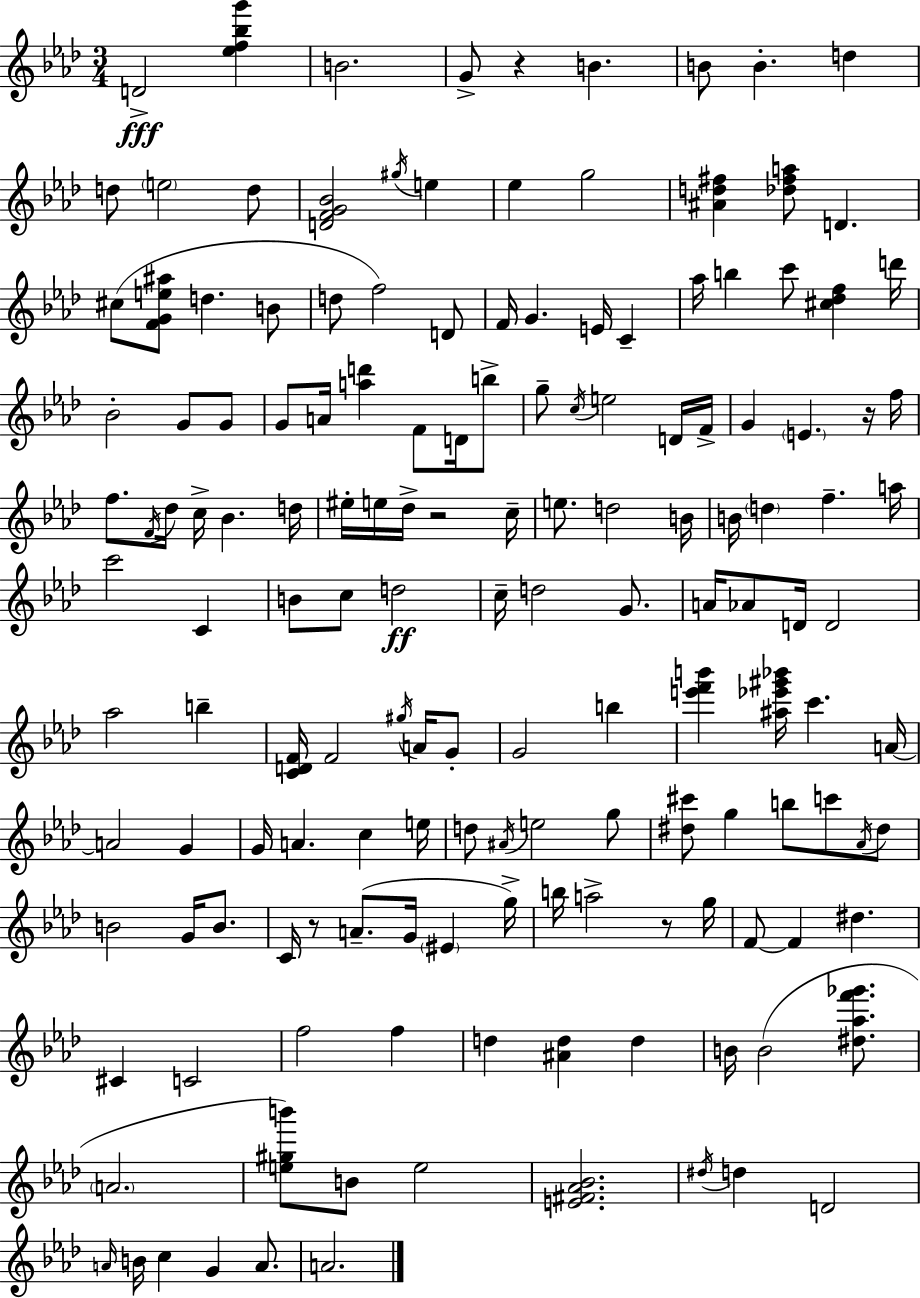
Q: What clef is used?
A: treble